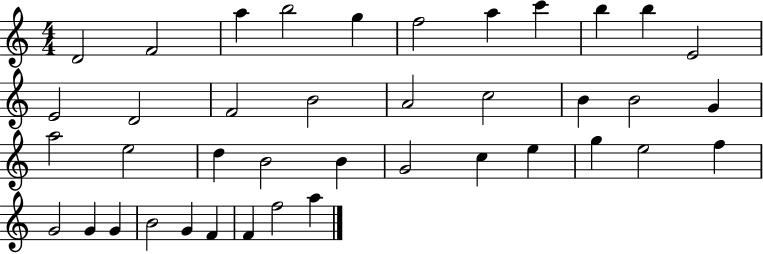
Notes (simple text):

D4/h F4/h A5/q B5/h G5/q F5/h A5/q C6/q B5/q B5/q E4/h E4/h D4/h F4/h B4/h A4/h C5/h B4/q B4/h G4/q A5/h E5/h D5/q B4/h B4/q G4/h C5/q E5/q G5/q E5/h F5/q G4/h G4/q G4/q B4/h G4/q F4/q F4/q F5/h A5/q